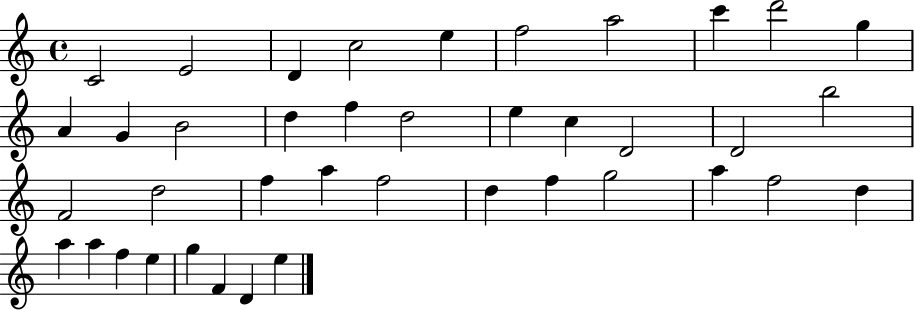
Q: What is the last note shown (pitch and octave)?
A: E5